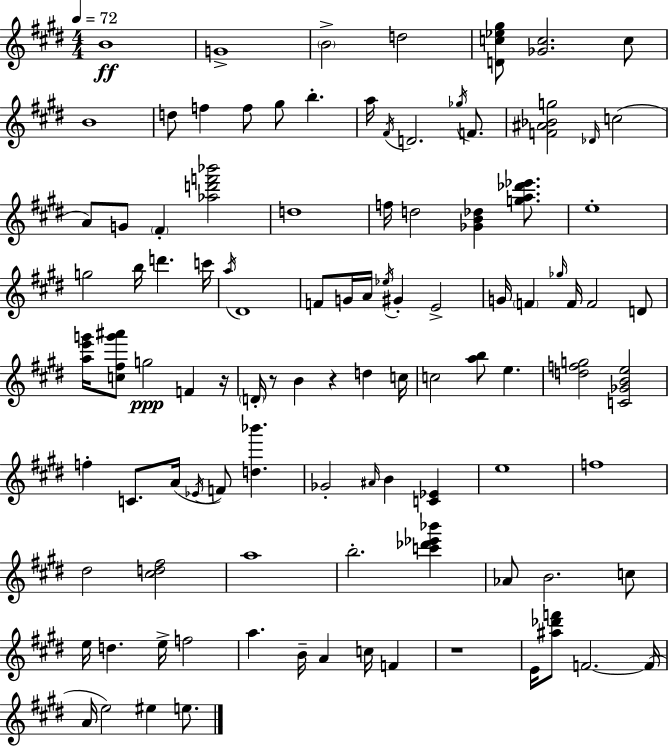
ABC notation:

X:1
T:
M:4/4
L:1/8
Q:1/4=72
K:E
!ff!B8 | !accent!=G8 | !accent!B4 =d4 | [=D=c_eg] [_G=c]6 =c |
B8 | =d =f2 =f g .b3 | a/2 {/F/2} =D6 {/_g/2} =F3/2 | [=F^A_B=g]4 {_D/2} (=c4 |
A) =G .F2 [_a=d'=f'_b']4 | =d8 | =f/2 =d4 [_GB_d]2 [=ga_d'_e']3/2 | .e8 |
=g4 b/2 =d'3 =c'/2 | {/a/2} D8 | =F =G/2 A/2 {/_e/2} .^G2 !accent!=E4 | =G/2 =F2 {_g/2} =F/2 =F4 =D |
[ae'=g']/2 [=cf=g'^a'] !ppp!=g4 =F2 z/2 | .=D/2 z B2 z2 =d2 =c/2 | =c4 [ab] e3 | [=d=f=g]4 [=C_GBe]4 |
.=f2 =C3/2 (A/2 {/_E/2} =F) [=d_b']3 | ._G4 {^A/2} B2 [=C_E]2 | e8 | =f8 |
d4 [c=df]4 | a8 | .b6 [=c'_d'_e'_b']2 | _A B6 =c |
e/2 =d3 !accent!e/2 =f4 | a3 !tenuto!B/2 A2 =c/2 =F2 | z8 | E/2 [^a_d'=f'] =F6- (=F/2 |
A/2 e4) ^e2 =e3/2 |]